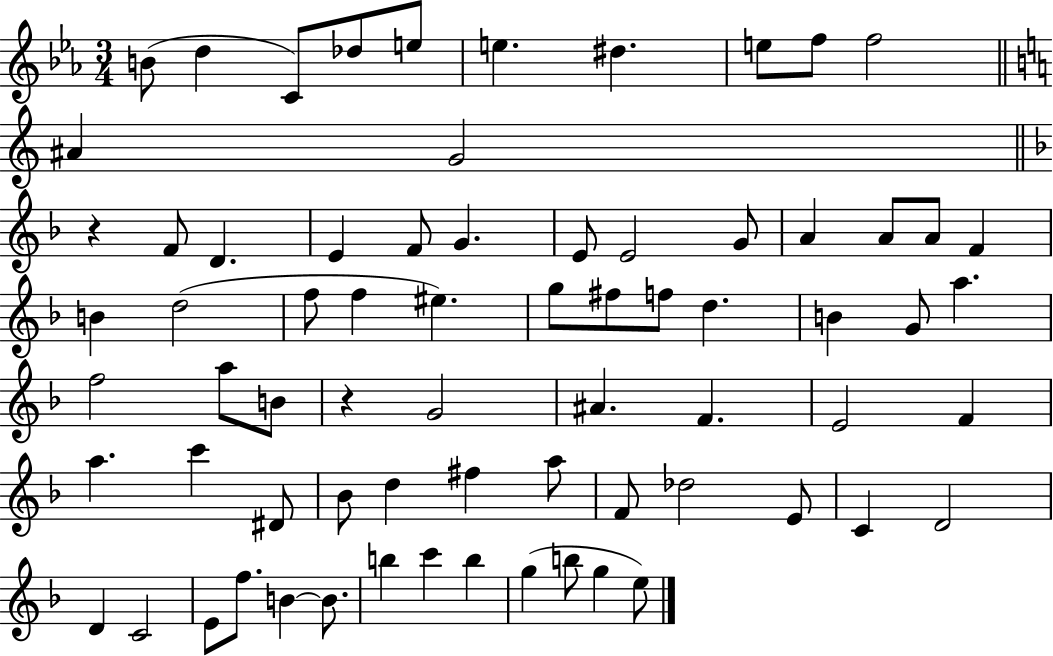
B4/e D5/q C4/e Db5/e E5/e E5/q. D#5/q. E5/e F5/e F5/h A#4/q G4/h R/q F4/e D4/q. E4/q F4/e G4/q. E4/e E4/h G4/e A4/q A4/e A4/e F4/q B4/q D5/h F5/e F5/q E#5/q. G5/e F#5/e F5/e D5/q. B4/q G4/e A5/q. F5/h A5/e B4/e R/q G4/h A#4/q. F4/q. E4/h F4/q A5/q. C6/q D#4/e Bb4/e D5/q F#5/q A5/e F4/e Db5/h E4/e C4/q D4/h D4/q C4/h E4/e F5/e. B4/q B4/e. B5/q C6/q B5/q G5/q B5/e G5/q E5/e